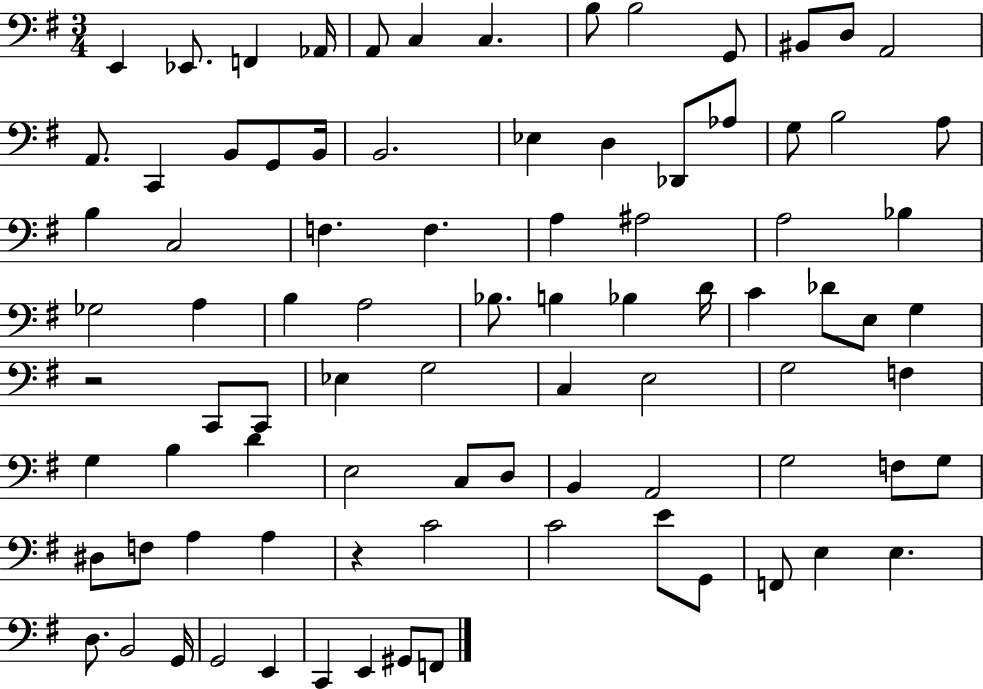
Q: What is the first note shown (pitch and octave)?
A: E2